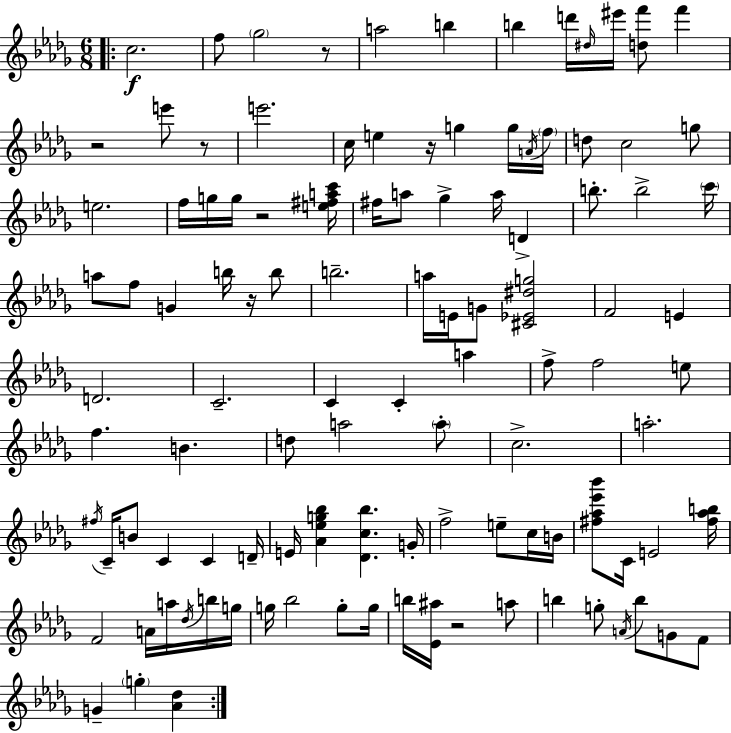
{
  \clef treble
  \numericTimeSignature
  \time 6/8
  \key bes \minor
  \repeat volta 2 { \bar ".|:" c''2.\f | f''8 \parenthesize ges''2 r8 | a''2 b''4 | b''4 d'''16 \grace { dis''16 } eis'''16 <d'' f'''>8 f'''4 | \break r2 e'''8 r8 | e'''2. | c''16 e''4 r16 g''4 g''16 \acciaccatura { a'16 } \parenthesize f''16 | d''8 c''2 g''8 | \break e''2. | f''16 g''16 g''16 r2 <e'' fis'' a'' c'''>16 | fis''16 a''8 ges''4-> a''16 d'4-> | b''8.-. b''2-> \parenthesize c'''16 | \break a''8 f''8 g'4 b''16 r16 b''8 | b''2.-- | a''16 e'16 g'8 <cis' ees' dis'' g''>2 | f'2 e'4 | \break d'2. | c'2.-- | c'4 c'4-. a''4 | f''8-> f''2 e''8 | \break f''4. b'4. | d''8 a''2 \parenthesize a''8-. | c''2.-> | a''2.-. | \break \acciaccatura { fis''16 } c'16-- b'8 c'4 c'4 d'16-- | e'16 <aes' ees'' g'' bes''>4 <des' c'' bes''>4. g'16-. | f''2-> e''8-- c''16 b'16 | <fis'' aes'' ees''' bes'''>8 c'16 e'2 <fis'' aes'' b''>16 | \break f'2 a'16 a''16 \acciaccatura { des''16 } b''16 g''16 | g''16 bes''2 g''8-. g''16 | b''16 <ees' ais''>16 r2 a''8 | b''4 g''8-. \acciaccatura { a'16 } b''8 g'8 f'8 | \break g'4-- \parenthesize g''4-. <aes' des''>4 | }
}